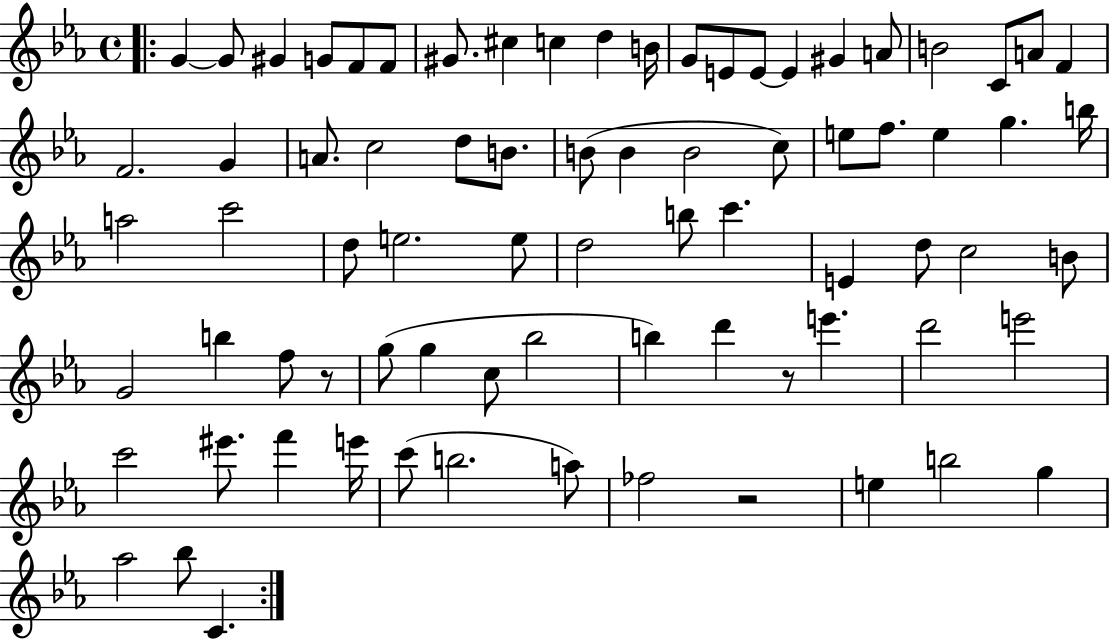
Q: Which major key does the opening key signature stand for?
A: Eb major